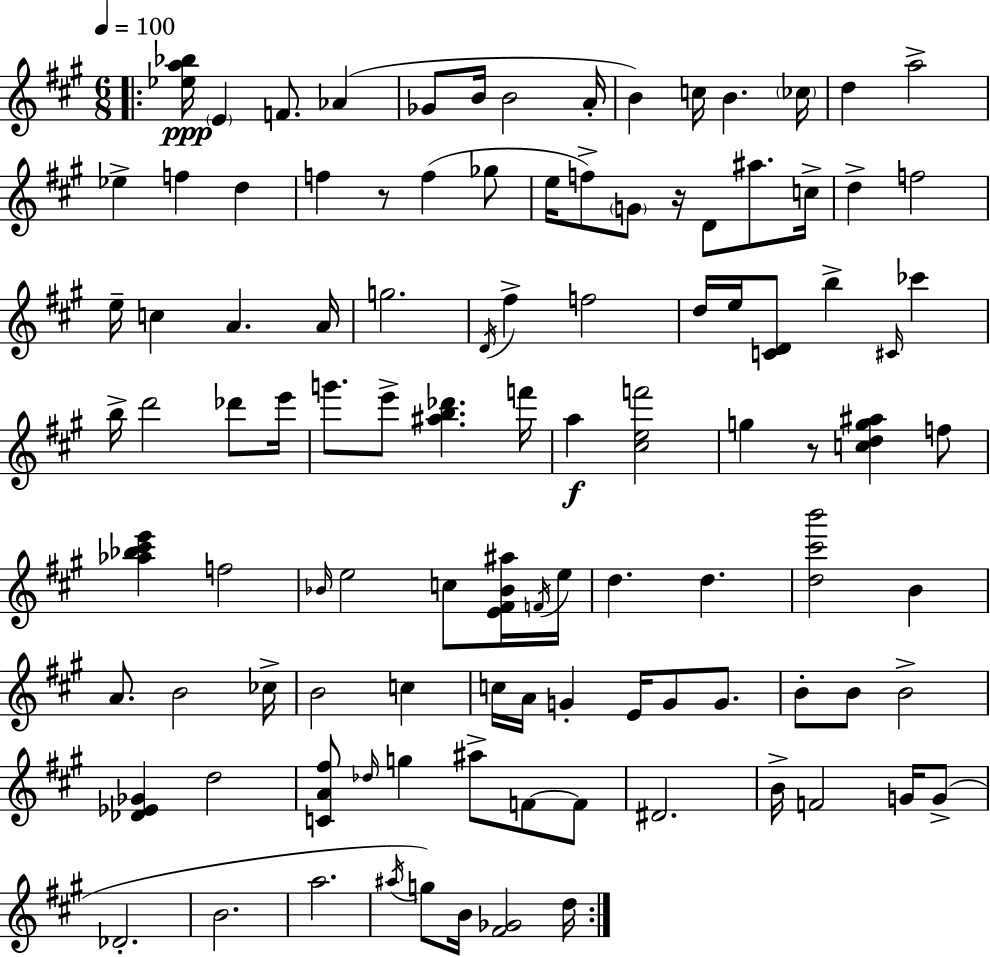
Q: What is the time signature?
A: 6/8